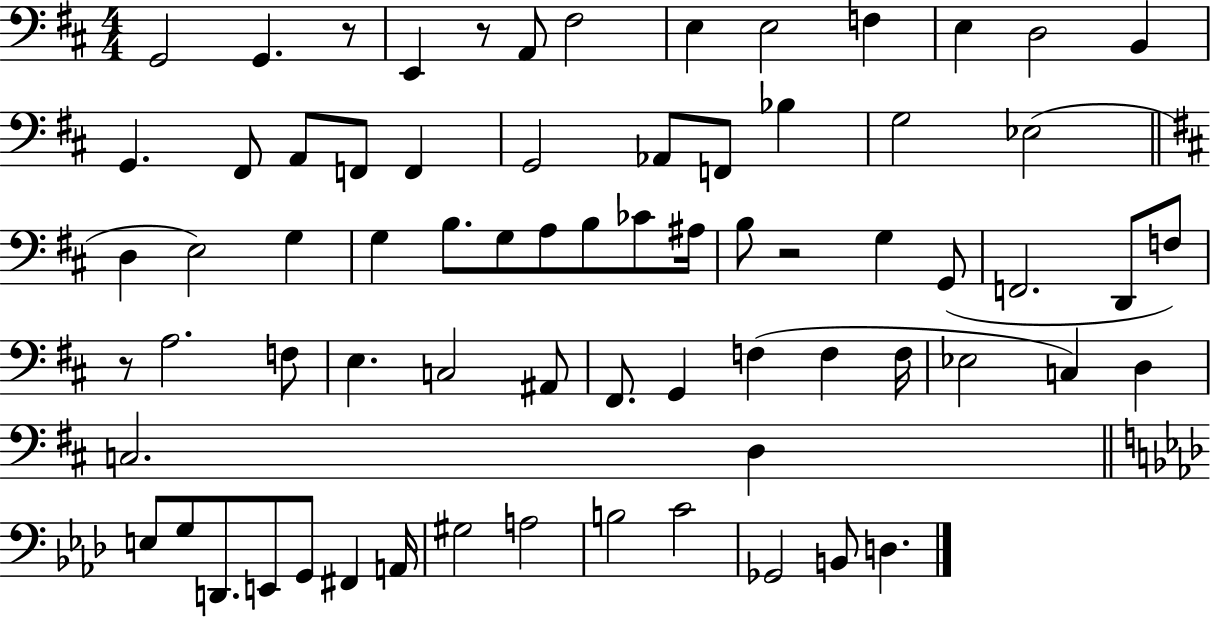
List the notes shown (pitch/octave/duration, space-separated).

G2/h G2/q. R/e E2/q R/e A2/e F#3/h E3/q E3/h F3/q E3/q D3/h B2/q G2/q. F#2/e A2/e F2/e F2/q G2/h Ab2/e F2/e Bb3/q G3/h Eb3/h D3/q E3/h G3/q G3/q B3/e. G3/e A3/e B3/e Cb4/e A#3/s B3/e R/h G3/q G2/e F2/h. D2/e F3/e R/e A3/h. F3/e E3/q. C3/h A#2/e F#2/e. G2/q F3/q F3/q F3/s Eb3/h C3/q D3/q C3/h. D3/q E3/e G3/e D2/e. E2/e G2/e F#2/q A2/s G#3/h A3/h B3/h C4/h Gb2/h B2/e D3/q.